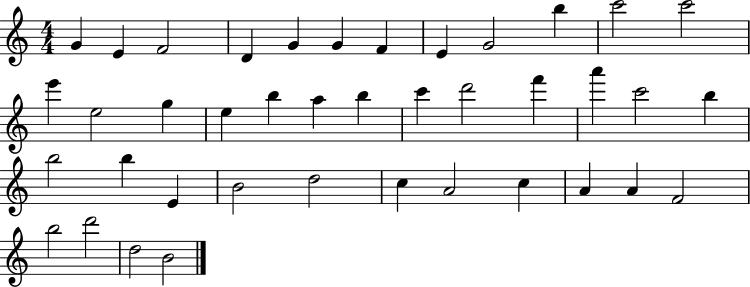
G4/q E4/q F4/h D4/q G4/q G4/q F4/q E4/q G4/h B5/q C6/h C6/h E6/q E5/h G5/q E5/q B5/q A5/q B5/q C6/q D6/h F6/q A6/q C6/h B5/q B5/h B5/q E4/q B4/h D5/h C5/q A4/h C5/q A4/q A4/q F4/h B5/h D6/h D5/h B4/h